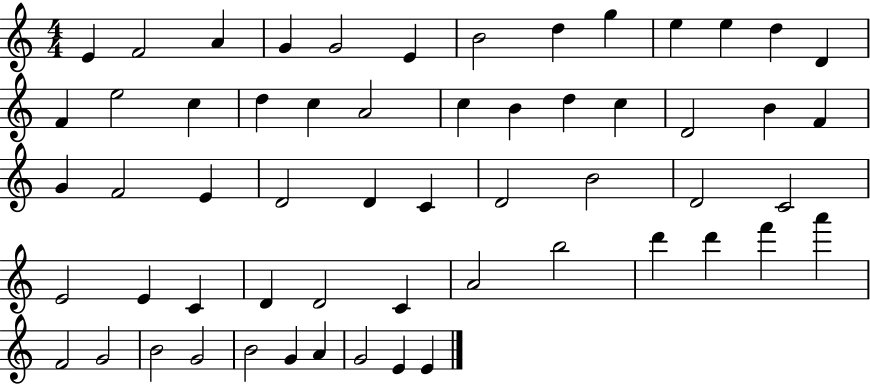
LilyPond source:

{
  \clef treble
  \numericTimeSignature
  \time 4/4
  \key c \major
  e'4 f'2 a'4 | g'4 g'2 e'4 | b'2 d''4 g''4 | e''4 e''4 d''4 d'4 | \break f'4 e''2 c''4 | d''4 c''4 a'2 | c''4 b'4 d''4 c''4 | d'2 b'4 f'4 | \break g'4 f'2 e'4 | d'2 d'4 c'4 | d'2 b'2 | d'2 c'2 | \break e'2 e'4 c'4 | d'4 d'2 c'4 | a'2 b''2 | d'''4 d'''4 f'''4 a'''4 | \break f'2 g'2 | b'2 g'2 | b'2 g'4 a'4 | g'2 e'4 e'4 | \break \bar "|."
}